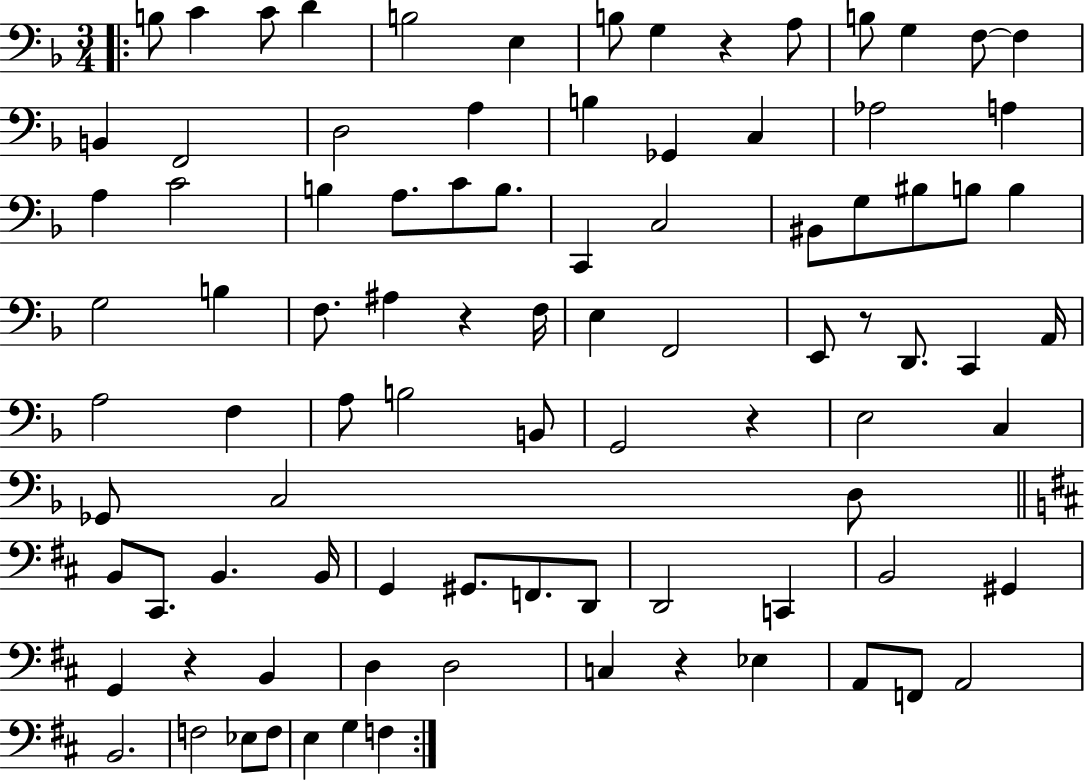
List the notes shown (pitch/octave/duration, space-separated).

B3/e C4/q C4/e D4/q B3/h E3/q B3/e G3/q R/q A3/e B3/e G3/q F3/e F3/q B2/q F2/h D3/h A3/q B3/q Gb2/q C3/q Ab3/h A3/q A3/q C4/h B3/q A3/e. C4/e B3/e. C2/q C3/h B#2/e G3/e B#3/e B3/e B3/q G3/h B3/q F3/e. A#3/q R/q F3/s E3/q F2/h E2/e R/e D2/e. C2/q A2/s A3/h F3/q A3/e B3/h B2/e G2/h R/q E3/h C3/q Gb2/e C3/h D3/e B2/e C#2/e. B2/q. B2/s G2/q G#2/e. F2/e. D2/e D2/h C2/q B2/h G#2/q G2/q R/q B2/q D3/q D3/h C3/q R/q Eb3/q A2/e F2/e A2/h B2/h. F3/h Eb3/e F3/e E3/q G3/q F3/q